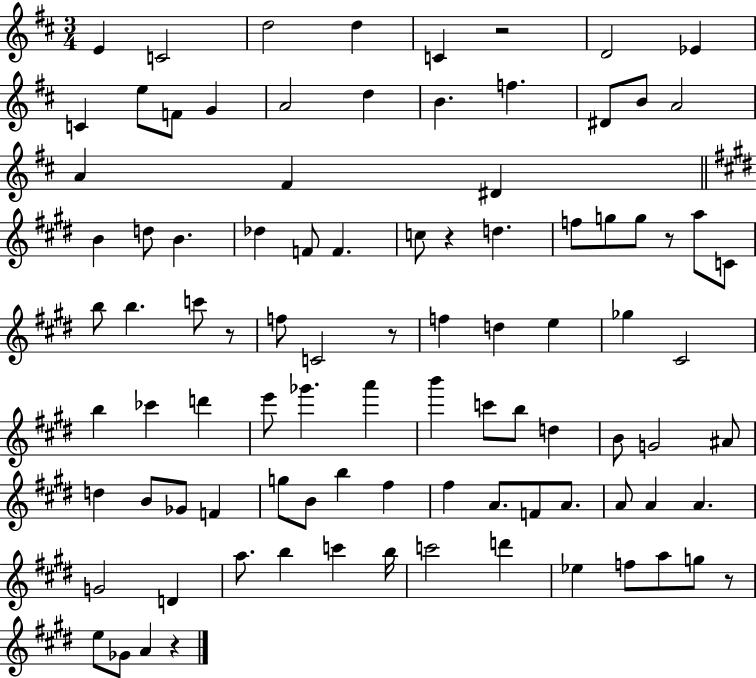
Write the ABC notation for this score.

X:1
T:
M:3/4
L:1/8
K:D
E2 =C4 | d4 d2 | =C2 z4 | D4 _E2 |
=C2 e =F G2 | A4 d2 | B3 =f3 | ^D B A4 |
A2 F2 ^D2 ||
K:E
B2 =d B3 | _d2 =F =F3 | =c z2 =d3 | =f =g =g z a =C |
b b3 =c' z | =f =C4 z | =f2 =d2 e2 | _g2 C4 |
b2 _c'2 =d'2 | e' _g'3 a'2 | b'2 =c' b =d2 | B =G4 ^A |
=d2 B _G =F2 | =g B b2 f2 | f2 A3/2 =F A3/2 | A A2 A3 |
=G4 =D2 | a3/2 b2 =c'2 b/2 | =c'4 =d'2 | _e2 =f a =g z |
e _G A2 z2 |]